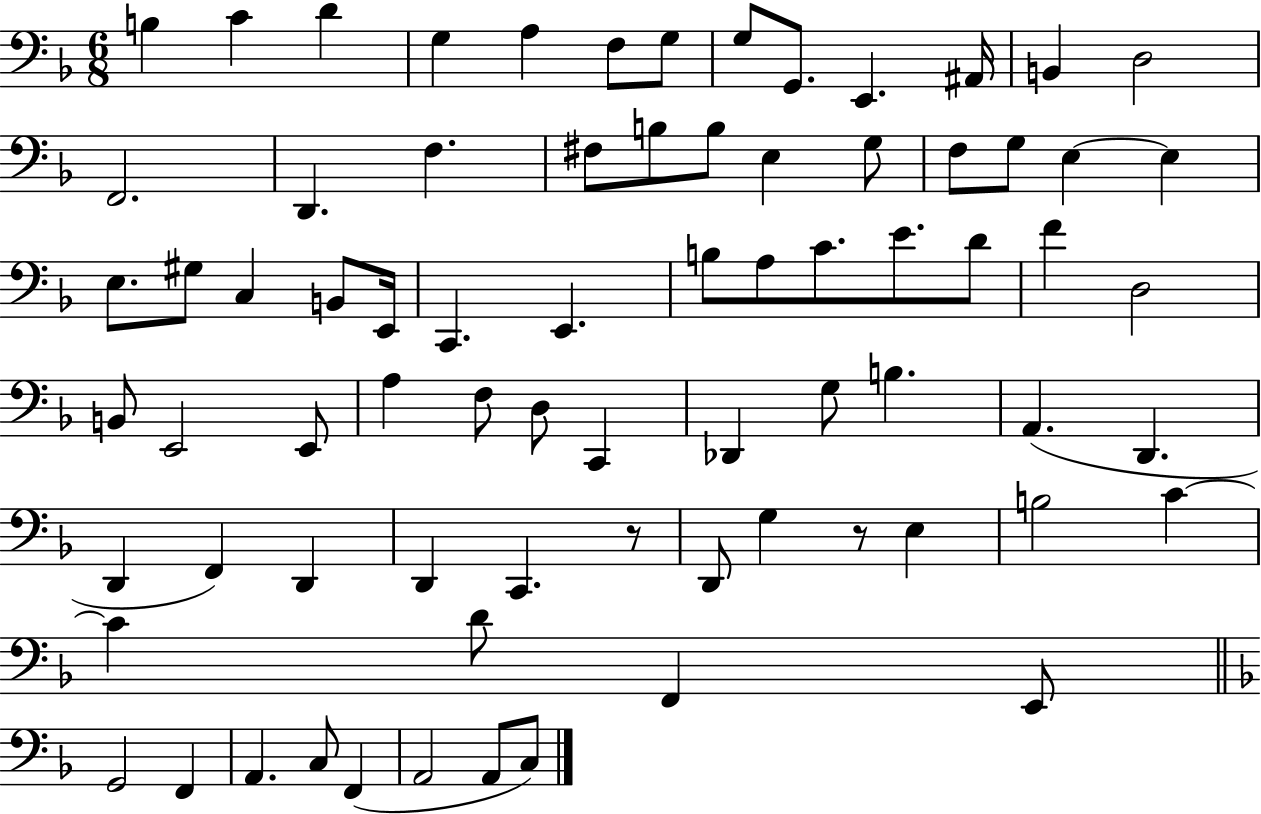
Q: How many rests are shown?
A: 2